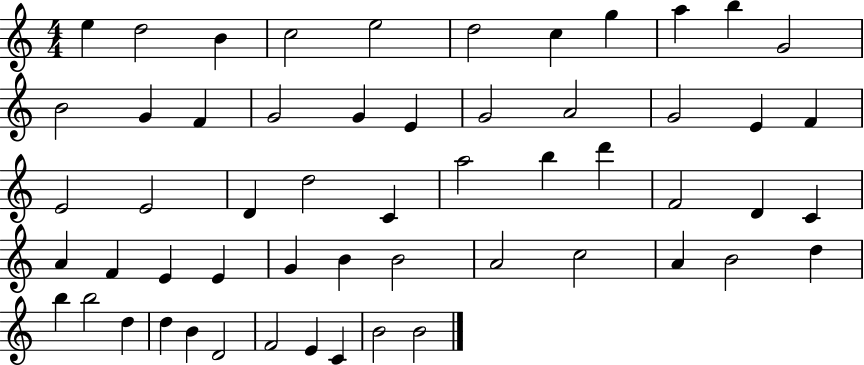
{
  \clef treble
  \numericTimeSignature
  \time 4/4
  \key c \major
  e''4 d''2 b'4 | c''2 e''2 | d''2 c''4 g''4 | a''4 b''4 g'2 | \break b'2 g'4 f'4 | g'2 g'4 e'4 | g'2 a'2 | g'2 e'4 f'4 | \break e'2 e'2 | d'4 d''2 c'4 | a''2 b''4 d'''4 | f'2 d'4 c'4 | \break a'4 f'4 e'4 e'4 | g'4 b'4 b'2 | a'2 c''2 | a'4 b'2 d''4 | \break b''4 b''2 d''4 | d''4 b'4 d'2 | f'2 e'4 c'4 | b'2 b'2 | \break \bar "|."
}